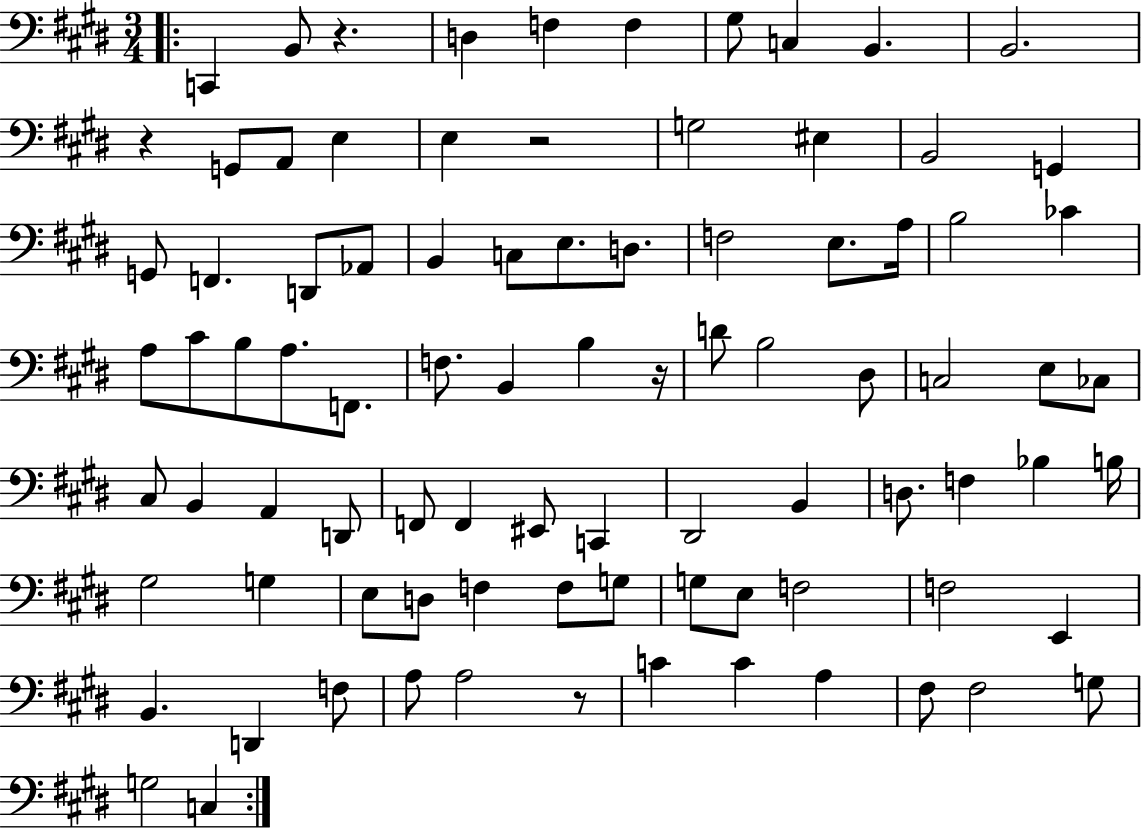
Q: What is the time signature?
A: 3/4